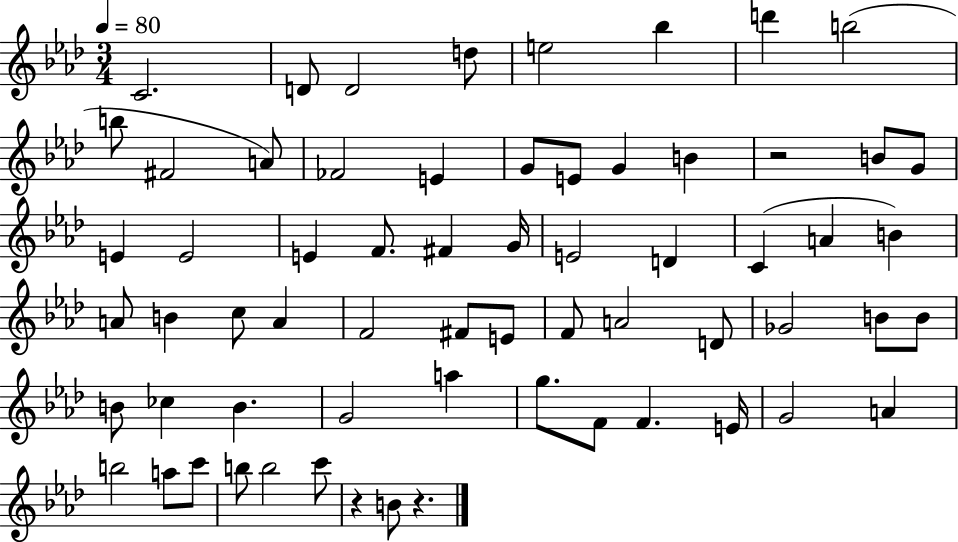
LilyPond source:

{
  \clef treble
  \numericTimeSignature
  \time 3/4
  \key aes \major
  \tempo 4 = 80
  c'2. | d'8 d'2 d''8 | e''2 bes''4 | d'''4 b''2( | \break b''8 fis'2 a'8) | fes'2 e'4 | g'8 e'8 g'4 b'4 | r2 b'8 g'8 | \break e'4 e'2 | e'4 f'8. fis'4 g'16 | e'2 d'4 | c'4( a'4 b'4) | \break a'8 b'4 c''8 a'4 | f'2 fis'8 e'8 | f'8 a'2 d'8 | ges'2 b'8 b'8 | \break b'8 ces''4 b'4. | g'2 a''4 | g''8. f'8 f'4. e'16 | g'2 a'4 | \break b''2 a''8 c'''8 | b''8 b''2 c'''8 | r4 b'8 r4. | \bar "|."
}